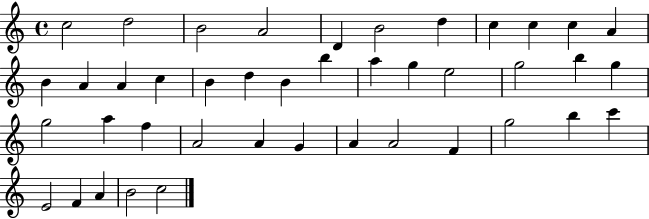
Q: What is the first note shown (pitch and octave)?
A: C5